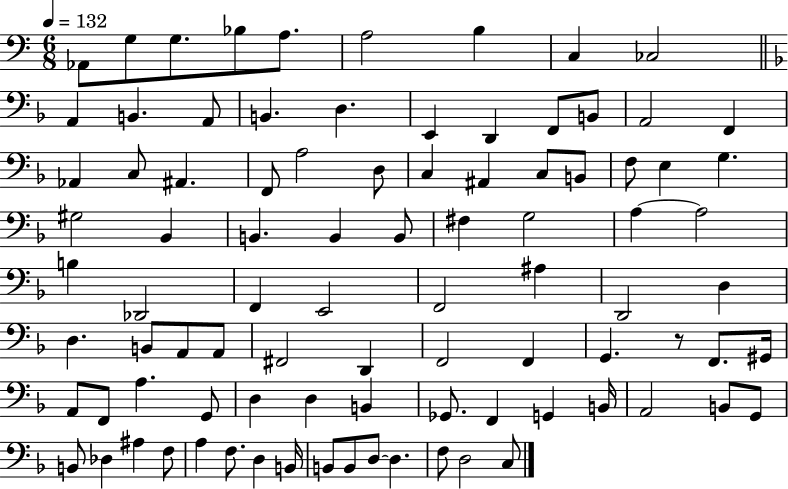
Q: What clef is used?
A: bass